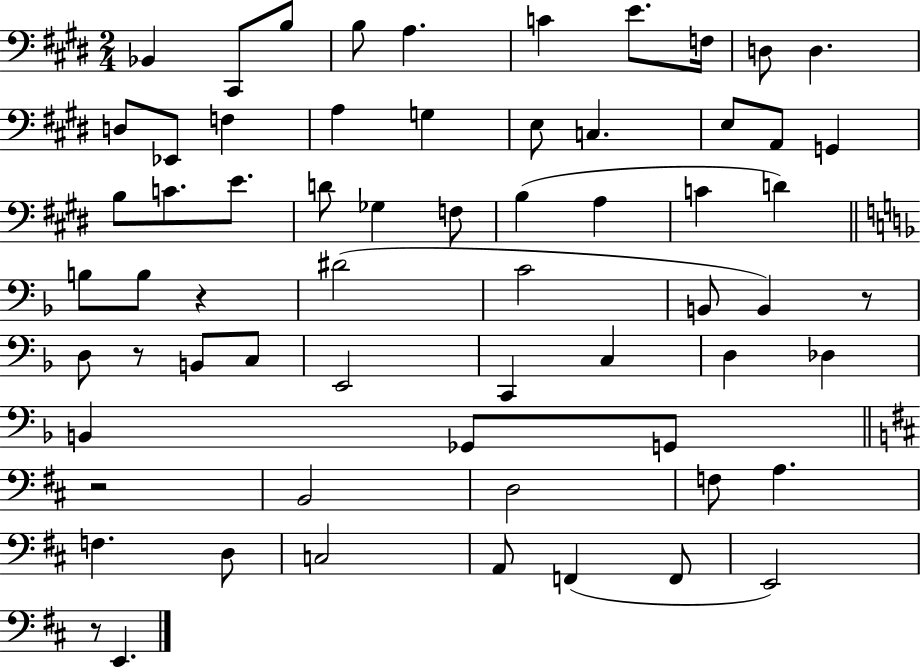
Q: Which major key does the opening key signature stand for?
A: E major